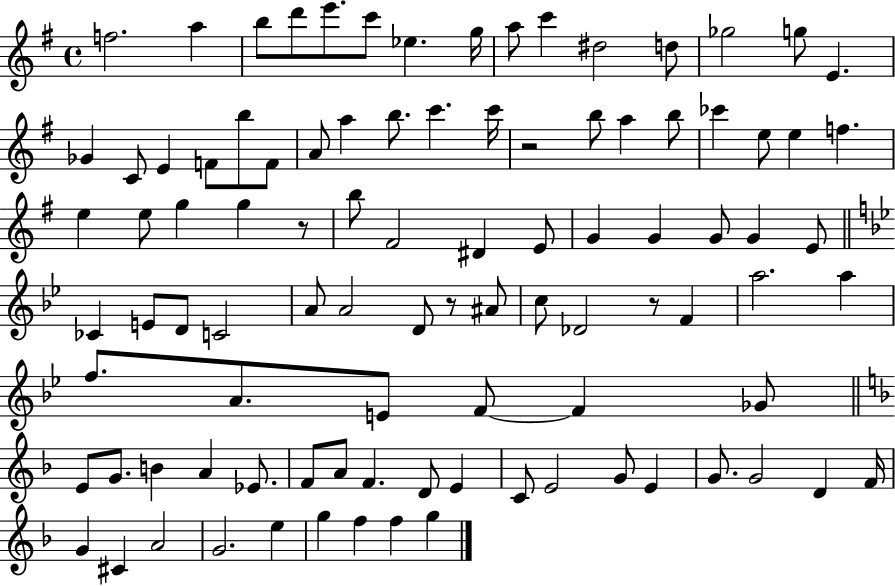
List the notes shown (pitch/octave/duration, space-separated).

F5/h. A5/q B5/e D6/e E6/e. C6/e Eb5/q. G5/s A5/e C6/q D#5/h D5/e Gb5/h G5/e E4/q. Gb4/q C4/e E4/q F4/e B5/e F4/e A4/e A5/q B5/e. C6/q. C6/s R/h B5/e A5/q B5/e Cb6/q E5/e E5/q F5/q. E5/q E5/e G5/q G5/q R/e B5/e F#4/h D#4/q E4/e G4/q G4/q G4/e G4/q E4/e Cb4/q E4/e D4/e C4/h A4/e A4/h D4/e R/e A#4/e C5/e Db4/h R/e F4/q A5/h. A5/q F5/e. A4/e. E4/e F4/e F4/q Gb4/e E4/e G4/e. B4/q A4/q Eb4/e. F4/e A4/e F4/q. D4/e E4/q C4/e E4/h G4/e E4/q G4/e. G4/h D4/q F4/s G4/q C#4/q A4/h G4/h. E5/q G5/q F5/q F5/q G5/q